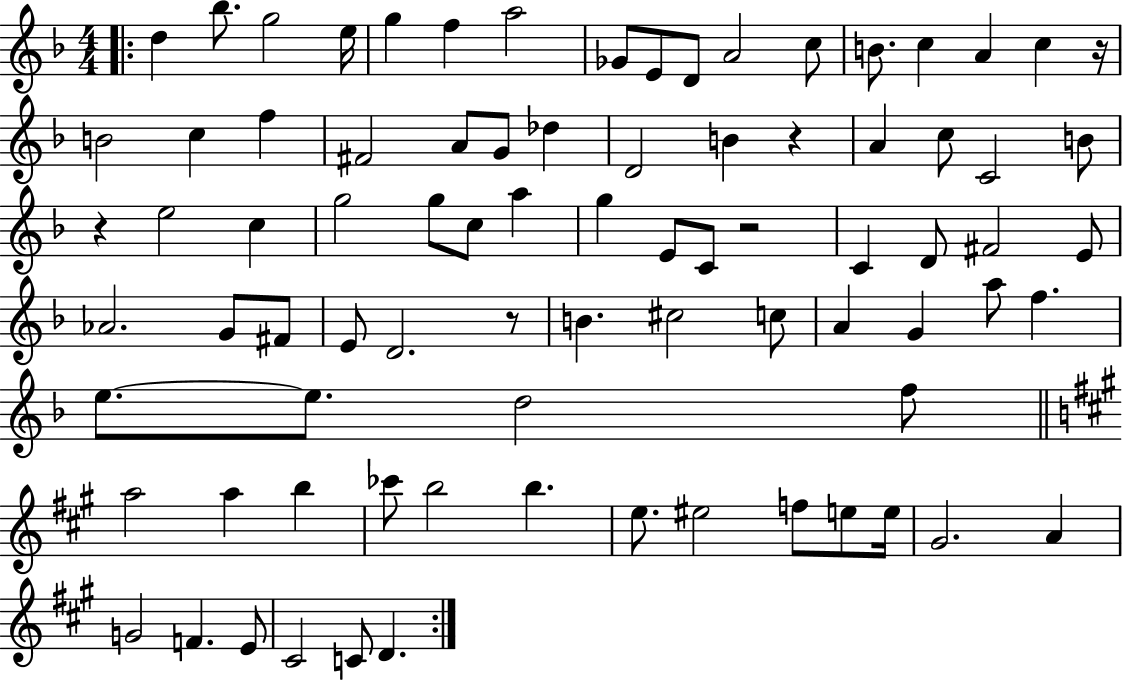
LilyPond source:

{
  \clef treble
  \numericTimeSignature
  \time 4/4
  \key f \major
  \repeat volta 2 { \bar ".|:" d''4 bes''8. g''2 e''16 | g''4 f''4 a''2 | ges'8 e'8 d'8 a'2 c''8 | b'8. c''4 a'4 c''4 r16 | \break b'2 c''4 f''4 | fis'2 a'8 g'8 des''4 | d'2 b'4 r4 | a'4 c''8 c'2 b'8 | \break r4 e''2 c''4 | g''2 g''8 c''8 a''4 | g''4 e'8 c'8 r2 | c'4 d'8 fis'2 e'8 | \break aes'2. g'8 fis'8 | e'8 d'2. r8 | b'4. cis''2 c''8 | a'4 g'4 a''8 f''4. | \break e''8.~ e''8. d''2 f''8 | \bar "||" \break \key a \major a''2 a''4 b''4 | ces'''8 b''2 b''4. | e''8. eis''2 f''8 e''8 e''16 | gis'2. a'4 | \break g'2 f'4. e'8 | cis'2 c'8 d'4. | }
}